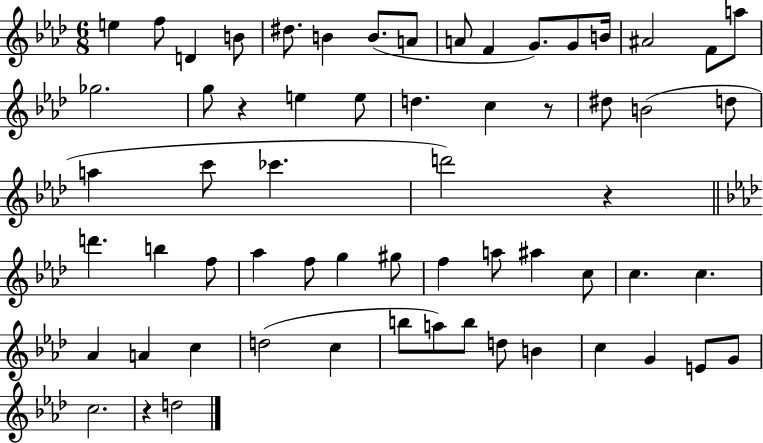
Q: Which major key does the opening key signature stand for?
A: Ab major